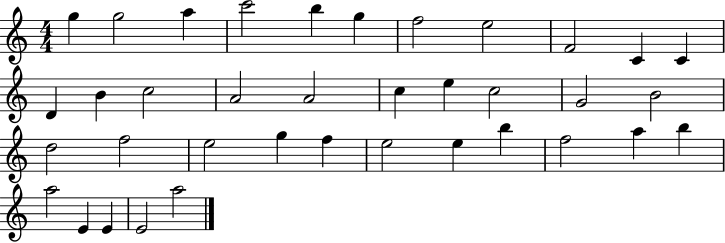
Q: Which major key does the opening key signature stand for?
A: C major